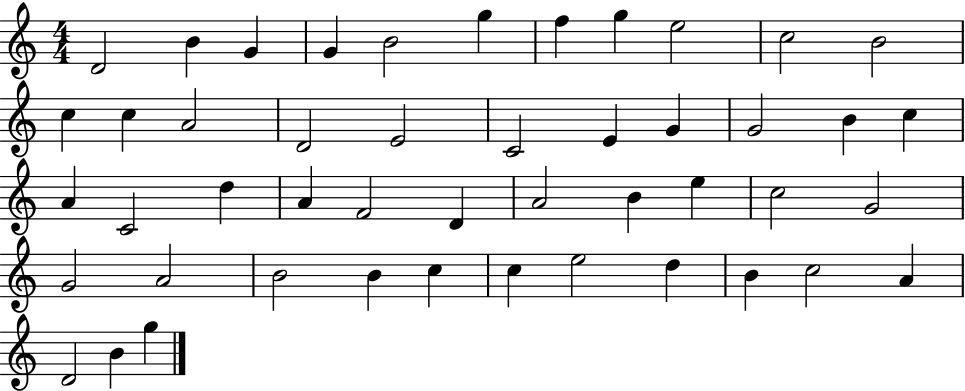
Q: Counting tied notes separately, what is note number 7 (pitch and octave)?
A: F5